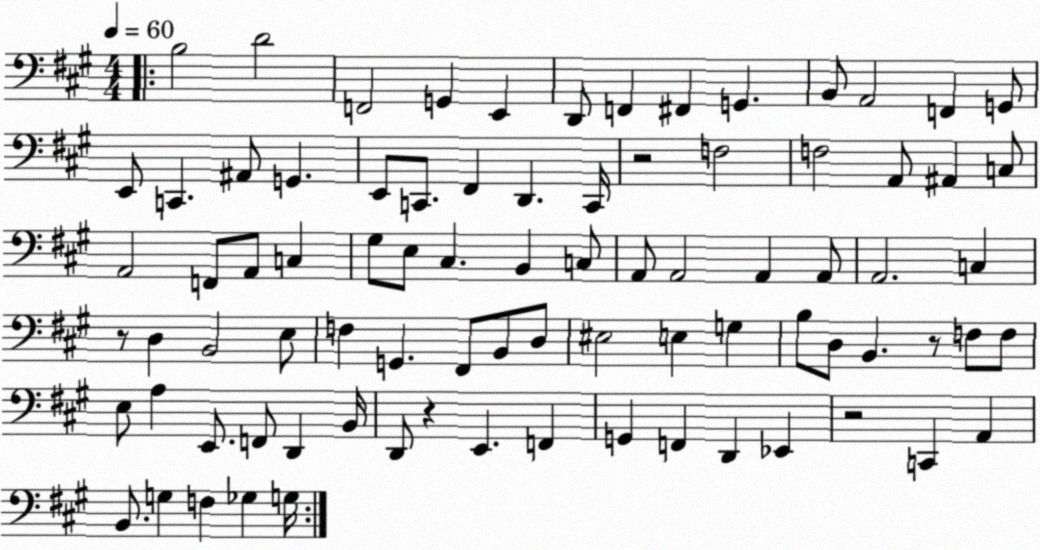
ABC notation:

X:1
T:
M:4/4
L:1/8
Q:1/4=60
K:A clef=bass
|: B,4 D4 | =F,,4 =G,,2 E,,2 | D,, =F,,2 ^F,,2 =G,,3 | B,, A,,4 =F,,2 =G,, |
E,, =C,,3 ^A,, =G,,3 | E,, =C,,3/2 F,,2 D,,3 =C,,/2 | z4 =F,4 | =F,4 A,, ^A,,2 =C, |
A,,4 =F,, A,, =C,2 | G, E, C,3 B,,2 =C, | A,, A,,4 A,,2 A,, | A,,6 =C,2 |
z D,2 B,,4 E, | =F,2 =G,,3 ^F,, B,, D, | ^E,4 =E,2 =G,2 | B, D, B,,3 z =F, =F, |
E, A,2 E,,3/2 =F,, D,,2 B,,/2 | D,, z2 E,,3 =F,,2 | =G,,2 =F,,2 D,,2 _E,,2 | z4 =C,,2 A,,2 |
B,,3/2 =G,2 =F,2 _G,2 =G,/2 :|